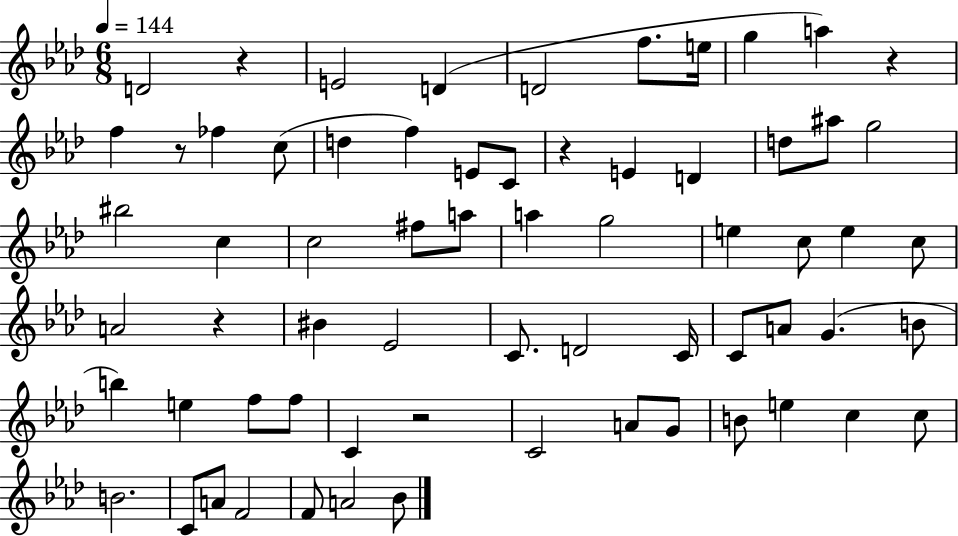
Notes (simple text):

D4/h R/q E4/h D4/q D4/h F5/e. E5/s G5/q A5/q R/q F5/q R/e Fb5/q C5/e D5/q F5/q E4/e C4/e R/q E4/q D4/q D5/e A#5/e G5/h B#5/h C5/q C5/h F#5/e A5/e A5/q G5/h E5/q C5/e E5/q C5/e A4/h R/q B#4/q Eb4/h C4/e. D4/h C4/s C4/e A4/e G4/q. B4/e B5/q E5/q F5/e F5/e C4/q R/h C4/h A4/e G4/e B4/e E5/q C5/q C5/e B4/h. C4/e A4/e F4/h F4/e A4/h Bb4/e